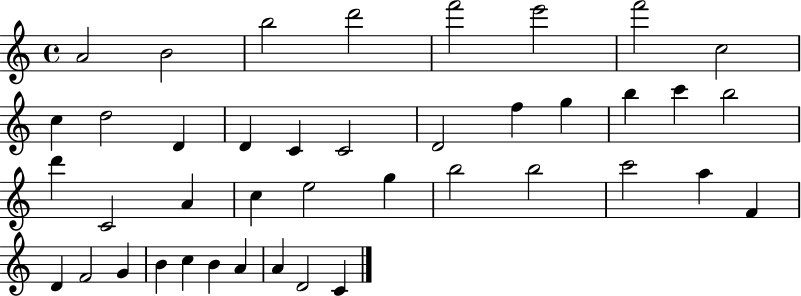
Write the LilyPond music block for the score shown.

{
  \clef treble
  \time 4/4
  \defaultTimeSignature
  \key c \major
  a'2 b'2 | b''2 d'''2 | f'''2 e'''2 | f'''2 c''2 | \break c''4 d''2 d'4 | d'4 c'4 c'2 | d'2 f''4 g''4 | b''4 c'''4 b''2 | \break d'''4 c'2 a'4 | c''4 e''2 g''4 | b''2 b''2 | c'''2 a''4 f'4 | \break d'4 f'2 g'4 | b'4 c''4 b'4 a'4 | a'4 d'2 c'4 | \bar "|."
}